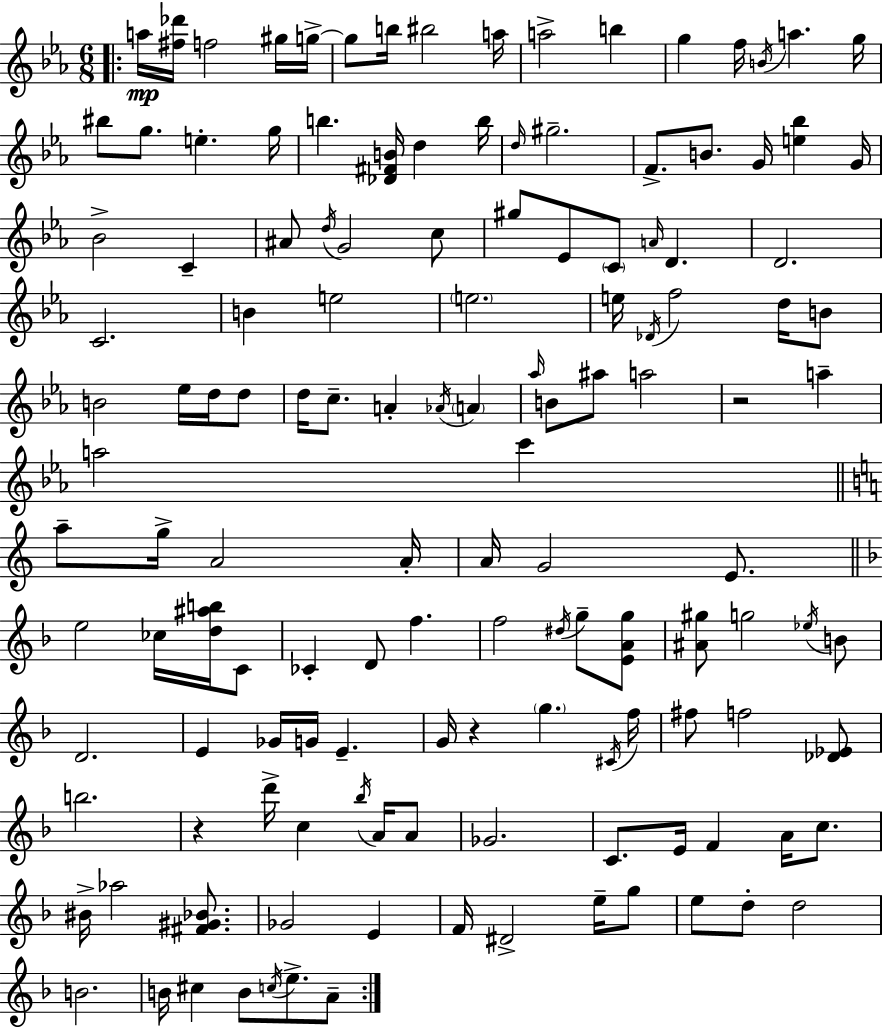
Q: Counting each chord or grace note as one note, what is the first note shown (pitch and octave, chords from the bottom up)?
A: A5